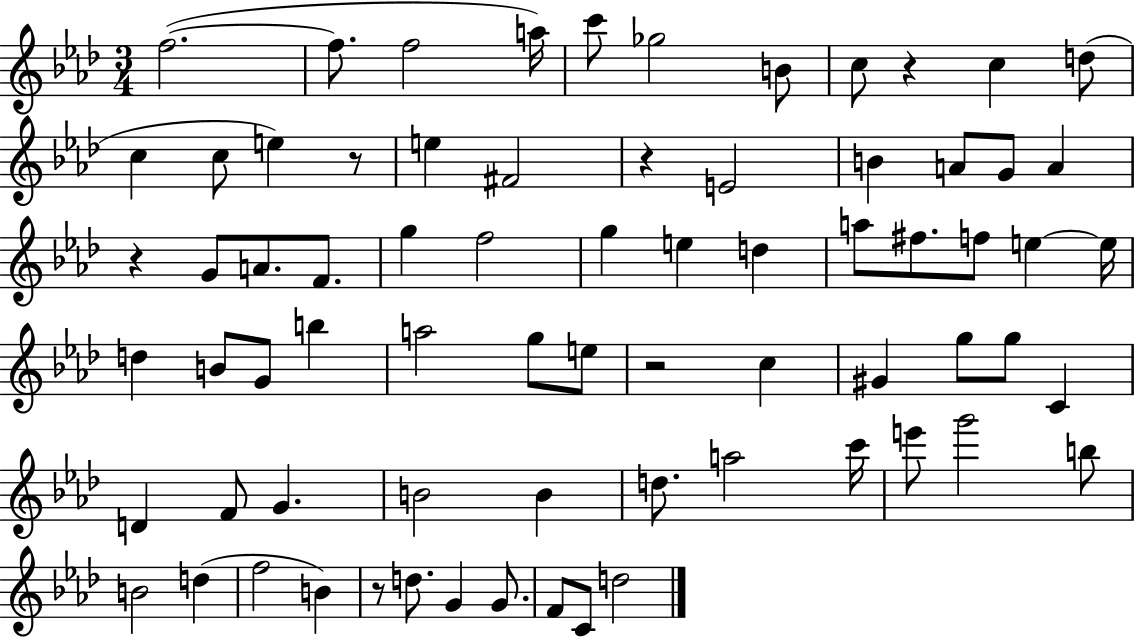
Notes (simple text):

F5/h. F5/e. F5/h A5/s C6/e Gb5/h B4/e C5/e R/q C5/q D5/e C5/q C5/e E5/q R/e E5/q F#4/h R/q E4/h B4/q A4/e G4/e A4/q R/q G4/e A4/e. F4/e. G5/q F5/h G5/q E5/q D5/q A5/e F#5/e. F5/e E5/q E5/s D5/q B4/e G4/e B5/q A5/h G5/e E5/e R/h C5/q G#4/q G5/e G5/e C4/q D4/q F4/e G4/q. B4/h B4/q D5/e. A5/h C6/s E6/e G6/h B5/e B4/h D5/q F5/h B4/q R/e D5/e. G4/q G4/e. F4/e C4/e D5/h